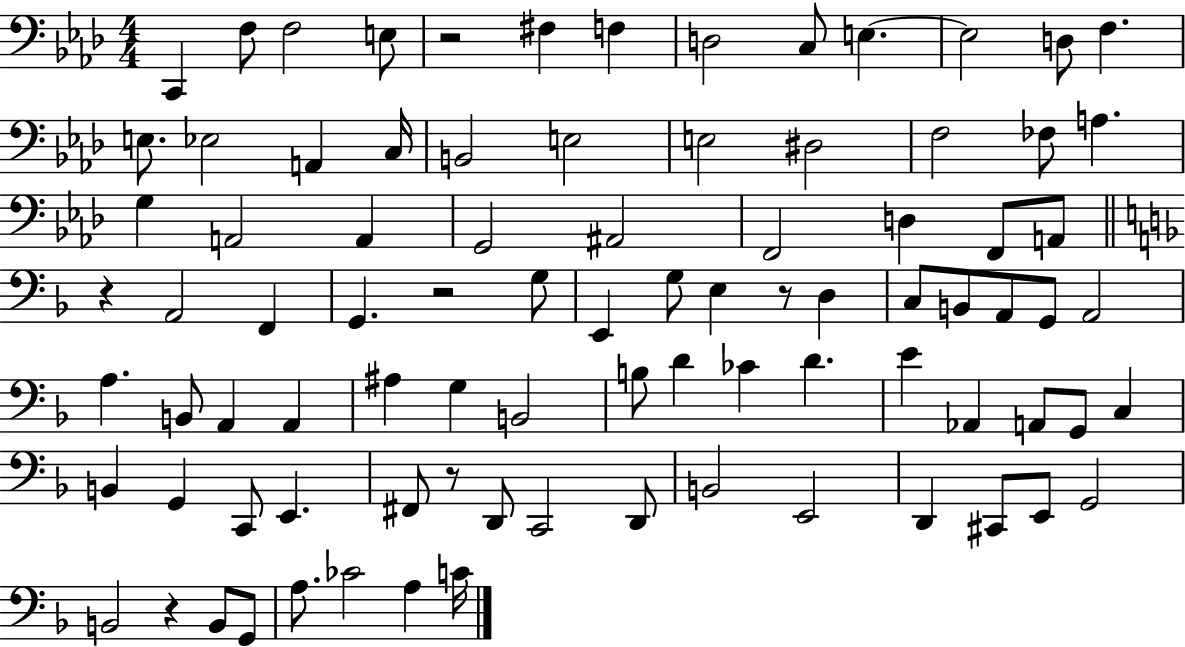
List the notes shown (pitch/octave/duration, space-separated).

C2/q F3/e F3/h E3/e R/h F#3/q F3/q D3/h C3/e E3/q. E3/h D3/e F3/q. E3/e. Eb3/h A2/q C3/s B2/h E3/h E3/h D#3/h F3/h Fb3/e A3/q. G3/q A2/h A2/q G2/h A#2/h F2/h D3/q F2/e A2/e R/q A2/h F2/q G2/q. R/h G3/e E2/q G3/e E3/q R/e D3/q C3/e B2/e A2/e G2/e A2/h A3/q. B2/e A2/q A2/q A#3/q G3/q B2/h B3/e D4/q Cb4/q D4/q. E4/q Ab2/q A2/e G2/e C3/q B2/q G2/q C2/e E2/q. F#2/e R/e D2/e C2/h D2/e B2/h E2/h D2/q C#2/e E2/e G2/h B2/h R/q B2/e G2/e A3/e. Cb4/h A3/q C4/s